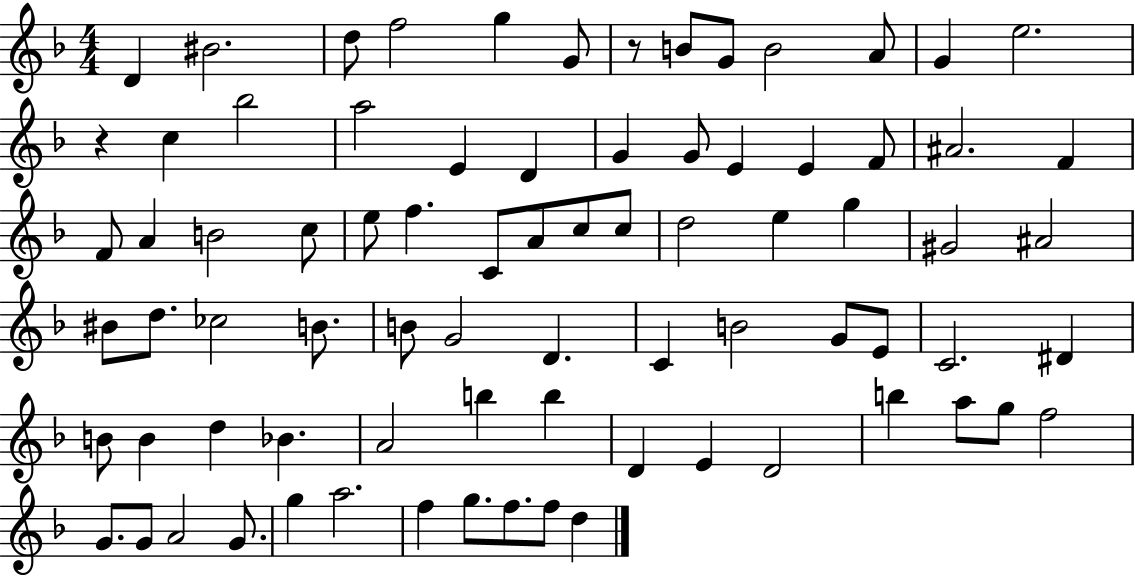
D4/q B#4/h. D5/e F5/h G5/q G4/e R/e B4/e G4/e B4/h A4/e G4/q E5/h. R/q C5/q Bb5/h A5/h E4/q D4/q G4/q G4/e E4/q E4/q F4/e A#4/h. F4/q F4/e A4/q B4/h C5/e E5/e F5/q. C4/e A4/e C5/e C5/e D5/h E5/q G5/q G#4/h A#4/h B#4/e D5/e. Cb5/h B4/e. B4/e G4/h D4/q. C4/q B4/h G4/e E4/e C4/h. D#4/q B4/e B4/q D5/q Bb4/q. A4/h B5/q B5/q D4/q E4/q D4/h B5/q A5/e G5/e F5/h G4/e. G4/e A4/h G4/e. G5/q A5/h. F5/q G5/e. F5/e. F5/e D5/q